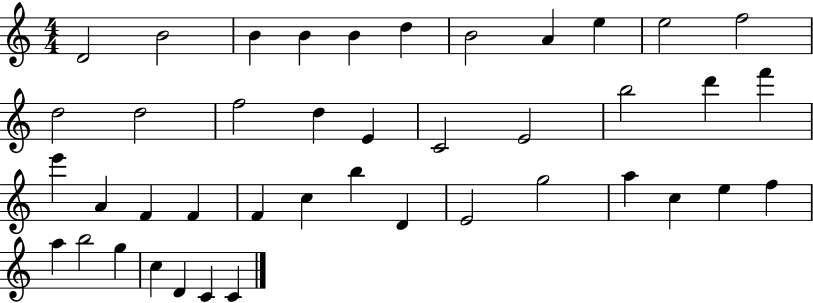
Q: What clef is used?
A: treble